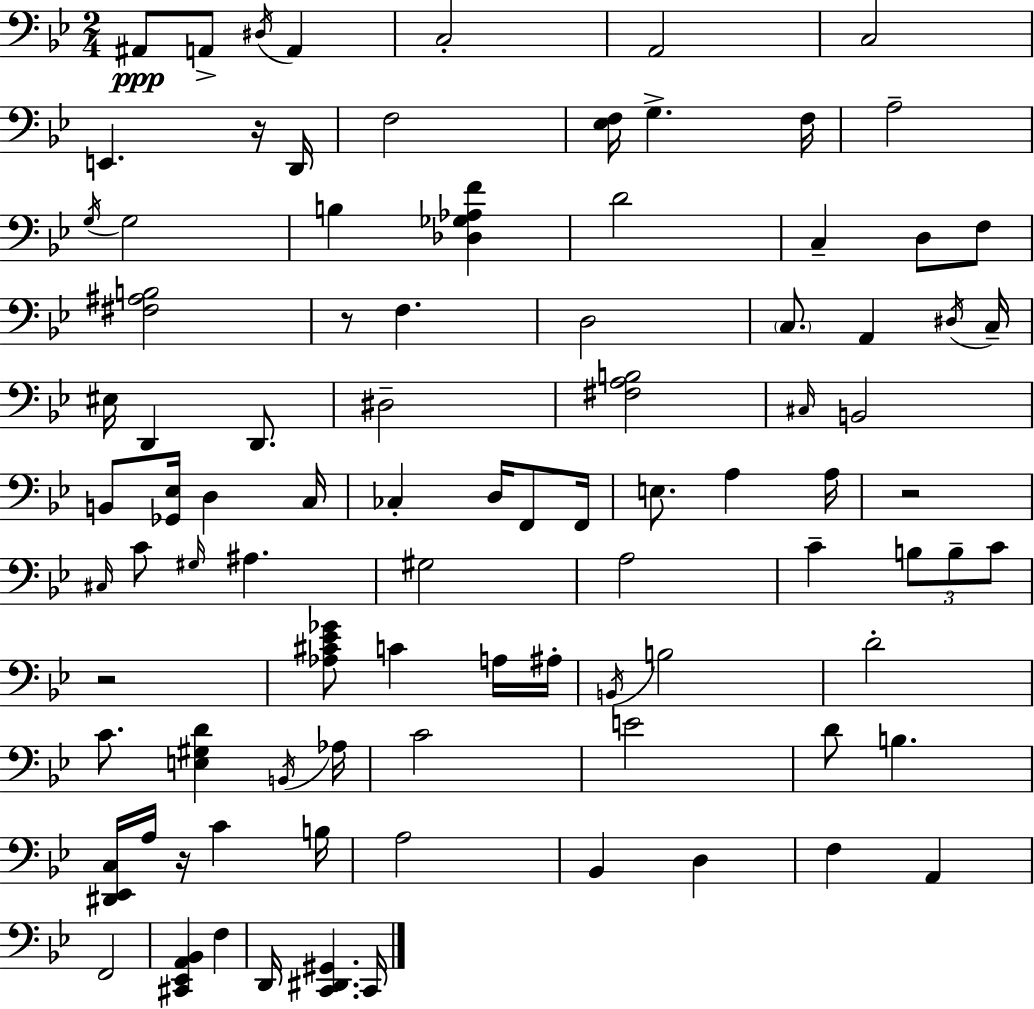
{
  \clef bass
  \numericTimeSignature
  \time 2/4
  \key bes \major
  ais,8\ppp a,8-> \acciaccatura { dis16 } a,4 | c2-. | a,2 | c2 | \break e,4. r16 d,16 | f2 | <ees f>16 g4.-> f16 | a2-- | \break \acciaccatura { g16 } g2 | b4 <des ges aes f'>4 | d'2 | c4-- d8 f8 | \break <fis ais b>2 | r8 f4. | d2 | \parenthesize c8. a,4 \acciaccatura { dis16 } c16-- | \break eis16 d,4 d,8. | dis2-- | <fis a b>2 | \grace { cis16 } b,2 | \break b,8 <ges, ees>16 d4 c16 | ces4-. d16 f,8 f,16 | e8. a4 a16 | r2 | \break \grace { cis16 } c'8 \grace { gis16 } ais4. | gis2 | a2 | c'4-- \tuplet 3/2 { b8 b8-- c'8 } | \break r2 | <aes cis' ees' ges'>8 c'4 a16 ais16-. | \acciaccatura { b,16 } b2 | d'2-. | \break c'8. <e gis d'>4 \acciaccatura { b,16 } aes16 | c'2 | e'2 | d'8 b4. | \break <dis, ees, c>16 a16 r16 c'4 b16 | a2 | bes,4 d4 | f4 a,4 | \break f,2 | <cis, ees, a, bes,>4 f4 | d,16 <c, dis, gis,>4. c,16 | \bar "|."
}